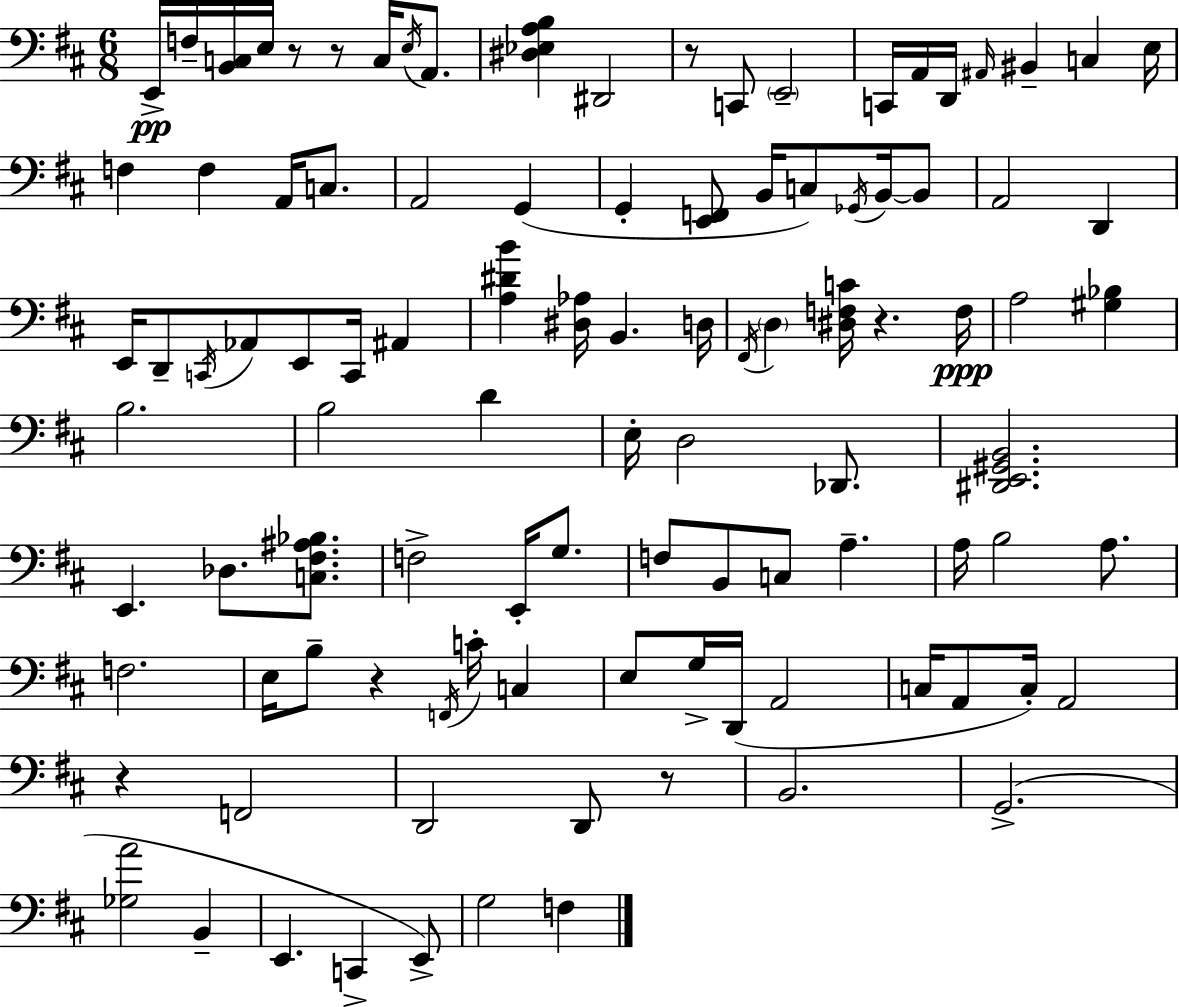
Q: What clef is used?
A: bass